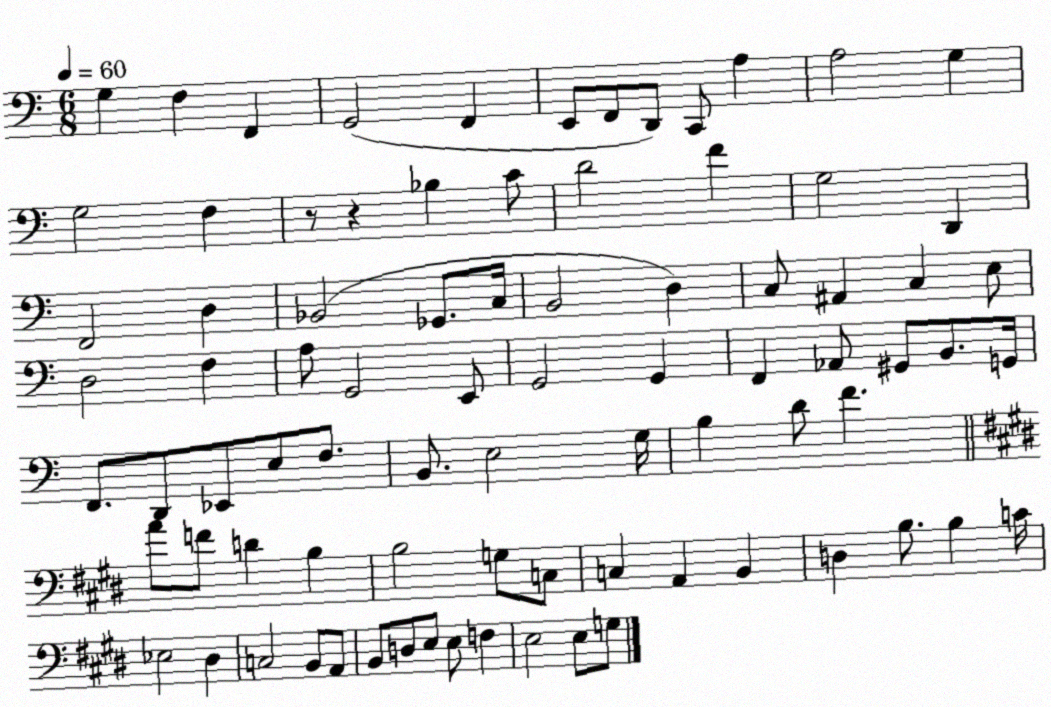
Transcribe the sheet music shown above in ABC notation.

X:1
T:
M:6/8
L:1/8
Q:1/4=60
K:C clef=bass
G,2 F,2 F,,2 | (G,,4 F,,2 | E,, F,, D,,) C,, A,2 | A,4 G,2 |
G,4 F,2 | z z2 _B,2 C | D4 F2 | G,4 D,,2 |
F,,4 D,2 | (_B,,4 _G,,3/2 C,/2 | B,,4 D,2) | C, ^A,,2 C,2 E, |
D,4 F,2 | A, G,,4 E,, | G,,4 G,,2 | F,,2 _A,, ^G,, B,,3/2 =G,,/2 |
F,,3/2 D,, _E,, =E, F,3/2 | B,,3/2 E,4 G,/2 | B,2 D F3 ||
K:E clef=bass
A =F =D2 B,2 | B,4 =G, =C, | =C,2 A,,2 B,,2 | =D,2 B,3/2 B,2 =C/2 |
_E,4 D,2 | =C,4 B,, A,, | B,, =D, E, E, =F,2 | E,4 E, =G, |]